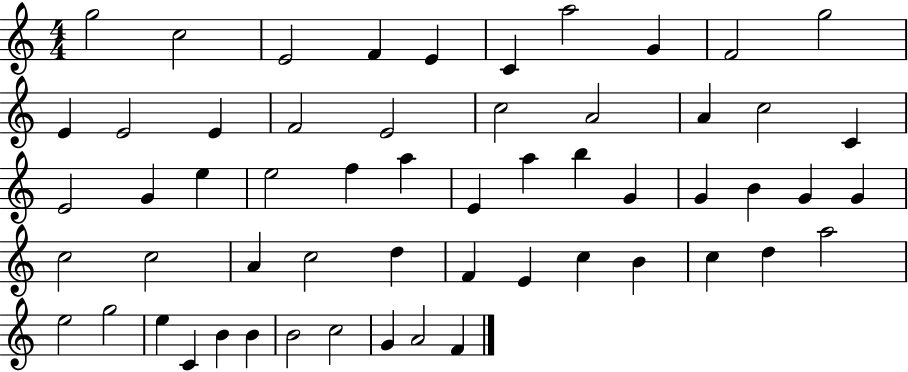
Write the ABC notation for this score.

X:1
T:
M:4/4
L:1/8
K:C
g4 c4 | E4 F2 E2 | C2 a4 G2 | F4 g4 |
E2 E4 E2 | F4 E4 | c4 A4 | A2 c4 C2 |
E4 G2 e2 | e4 f2 a2 | E2 a2 b2 G2 | G2 B2 G2 G2 |
c4 c4 | A2 c4 d2 | F2 E2 c2 B2 | c2 d2 a4 |
e4 g4 | e2 C2 B2 B2 | B4 c4 | G2 A4 F2 |]